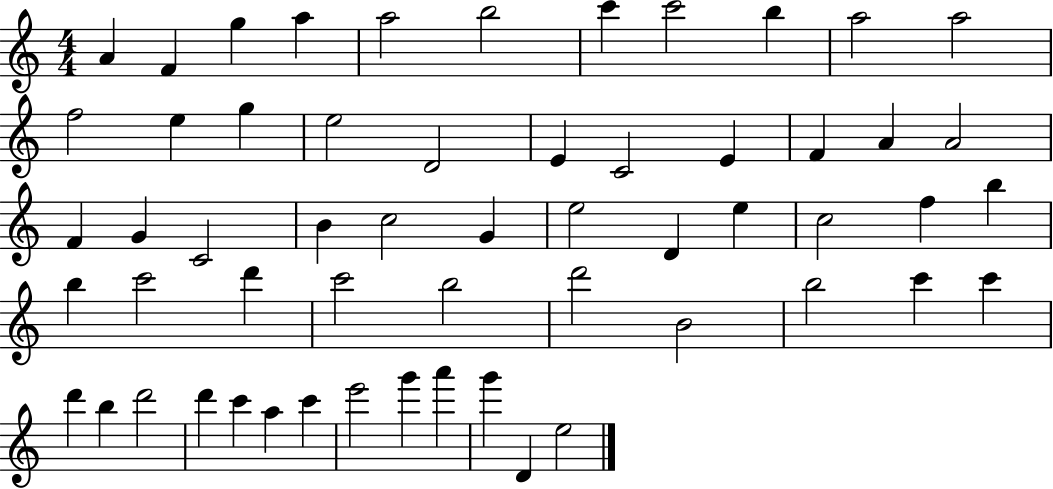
A4/q F4/q G5/q A5/q A5/h B5/h C6/q C6/h B5/q A5/h A5/h F5/h E5/q G5/q E5/h D4/h E4/q C4/h E4/q F4/q A4/q A4/h F4/q G4/q C4/h B4/q C5/h G4/q E5/h D4/q E5/q C5/h F5/q B5/q B5/q C6/h D6/q C6/h B5/h D6/h B4/h B5/h C6/q C6/q D6/q B5/q D6/h D6/q C6/q A5/q C6/q E6/h G6/q A6/q G6/q D4/q E5/h